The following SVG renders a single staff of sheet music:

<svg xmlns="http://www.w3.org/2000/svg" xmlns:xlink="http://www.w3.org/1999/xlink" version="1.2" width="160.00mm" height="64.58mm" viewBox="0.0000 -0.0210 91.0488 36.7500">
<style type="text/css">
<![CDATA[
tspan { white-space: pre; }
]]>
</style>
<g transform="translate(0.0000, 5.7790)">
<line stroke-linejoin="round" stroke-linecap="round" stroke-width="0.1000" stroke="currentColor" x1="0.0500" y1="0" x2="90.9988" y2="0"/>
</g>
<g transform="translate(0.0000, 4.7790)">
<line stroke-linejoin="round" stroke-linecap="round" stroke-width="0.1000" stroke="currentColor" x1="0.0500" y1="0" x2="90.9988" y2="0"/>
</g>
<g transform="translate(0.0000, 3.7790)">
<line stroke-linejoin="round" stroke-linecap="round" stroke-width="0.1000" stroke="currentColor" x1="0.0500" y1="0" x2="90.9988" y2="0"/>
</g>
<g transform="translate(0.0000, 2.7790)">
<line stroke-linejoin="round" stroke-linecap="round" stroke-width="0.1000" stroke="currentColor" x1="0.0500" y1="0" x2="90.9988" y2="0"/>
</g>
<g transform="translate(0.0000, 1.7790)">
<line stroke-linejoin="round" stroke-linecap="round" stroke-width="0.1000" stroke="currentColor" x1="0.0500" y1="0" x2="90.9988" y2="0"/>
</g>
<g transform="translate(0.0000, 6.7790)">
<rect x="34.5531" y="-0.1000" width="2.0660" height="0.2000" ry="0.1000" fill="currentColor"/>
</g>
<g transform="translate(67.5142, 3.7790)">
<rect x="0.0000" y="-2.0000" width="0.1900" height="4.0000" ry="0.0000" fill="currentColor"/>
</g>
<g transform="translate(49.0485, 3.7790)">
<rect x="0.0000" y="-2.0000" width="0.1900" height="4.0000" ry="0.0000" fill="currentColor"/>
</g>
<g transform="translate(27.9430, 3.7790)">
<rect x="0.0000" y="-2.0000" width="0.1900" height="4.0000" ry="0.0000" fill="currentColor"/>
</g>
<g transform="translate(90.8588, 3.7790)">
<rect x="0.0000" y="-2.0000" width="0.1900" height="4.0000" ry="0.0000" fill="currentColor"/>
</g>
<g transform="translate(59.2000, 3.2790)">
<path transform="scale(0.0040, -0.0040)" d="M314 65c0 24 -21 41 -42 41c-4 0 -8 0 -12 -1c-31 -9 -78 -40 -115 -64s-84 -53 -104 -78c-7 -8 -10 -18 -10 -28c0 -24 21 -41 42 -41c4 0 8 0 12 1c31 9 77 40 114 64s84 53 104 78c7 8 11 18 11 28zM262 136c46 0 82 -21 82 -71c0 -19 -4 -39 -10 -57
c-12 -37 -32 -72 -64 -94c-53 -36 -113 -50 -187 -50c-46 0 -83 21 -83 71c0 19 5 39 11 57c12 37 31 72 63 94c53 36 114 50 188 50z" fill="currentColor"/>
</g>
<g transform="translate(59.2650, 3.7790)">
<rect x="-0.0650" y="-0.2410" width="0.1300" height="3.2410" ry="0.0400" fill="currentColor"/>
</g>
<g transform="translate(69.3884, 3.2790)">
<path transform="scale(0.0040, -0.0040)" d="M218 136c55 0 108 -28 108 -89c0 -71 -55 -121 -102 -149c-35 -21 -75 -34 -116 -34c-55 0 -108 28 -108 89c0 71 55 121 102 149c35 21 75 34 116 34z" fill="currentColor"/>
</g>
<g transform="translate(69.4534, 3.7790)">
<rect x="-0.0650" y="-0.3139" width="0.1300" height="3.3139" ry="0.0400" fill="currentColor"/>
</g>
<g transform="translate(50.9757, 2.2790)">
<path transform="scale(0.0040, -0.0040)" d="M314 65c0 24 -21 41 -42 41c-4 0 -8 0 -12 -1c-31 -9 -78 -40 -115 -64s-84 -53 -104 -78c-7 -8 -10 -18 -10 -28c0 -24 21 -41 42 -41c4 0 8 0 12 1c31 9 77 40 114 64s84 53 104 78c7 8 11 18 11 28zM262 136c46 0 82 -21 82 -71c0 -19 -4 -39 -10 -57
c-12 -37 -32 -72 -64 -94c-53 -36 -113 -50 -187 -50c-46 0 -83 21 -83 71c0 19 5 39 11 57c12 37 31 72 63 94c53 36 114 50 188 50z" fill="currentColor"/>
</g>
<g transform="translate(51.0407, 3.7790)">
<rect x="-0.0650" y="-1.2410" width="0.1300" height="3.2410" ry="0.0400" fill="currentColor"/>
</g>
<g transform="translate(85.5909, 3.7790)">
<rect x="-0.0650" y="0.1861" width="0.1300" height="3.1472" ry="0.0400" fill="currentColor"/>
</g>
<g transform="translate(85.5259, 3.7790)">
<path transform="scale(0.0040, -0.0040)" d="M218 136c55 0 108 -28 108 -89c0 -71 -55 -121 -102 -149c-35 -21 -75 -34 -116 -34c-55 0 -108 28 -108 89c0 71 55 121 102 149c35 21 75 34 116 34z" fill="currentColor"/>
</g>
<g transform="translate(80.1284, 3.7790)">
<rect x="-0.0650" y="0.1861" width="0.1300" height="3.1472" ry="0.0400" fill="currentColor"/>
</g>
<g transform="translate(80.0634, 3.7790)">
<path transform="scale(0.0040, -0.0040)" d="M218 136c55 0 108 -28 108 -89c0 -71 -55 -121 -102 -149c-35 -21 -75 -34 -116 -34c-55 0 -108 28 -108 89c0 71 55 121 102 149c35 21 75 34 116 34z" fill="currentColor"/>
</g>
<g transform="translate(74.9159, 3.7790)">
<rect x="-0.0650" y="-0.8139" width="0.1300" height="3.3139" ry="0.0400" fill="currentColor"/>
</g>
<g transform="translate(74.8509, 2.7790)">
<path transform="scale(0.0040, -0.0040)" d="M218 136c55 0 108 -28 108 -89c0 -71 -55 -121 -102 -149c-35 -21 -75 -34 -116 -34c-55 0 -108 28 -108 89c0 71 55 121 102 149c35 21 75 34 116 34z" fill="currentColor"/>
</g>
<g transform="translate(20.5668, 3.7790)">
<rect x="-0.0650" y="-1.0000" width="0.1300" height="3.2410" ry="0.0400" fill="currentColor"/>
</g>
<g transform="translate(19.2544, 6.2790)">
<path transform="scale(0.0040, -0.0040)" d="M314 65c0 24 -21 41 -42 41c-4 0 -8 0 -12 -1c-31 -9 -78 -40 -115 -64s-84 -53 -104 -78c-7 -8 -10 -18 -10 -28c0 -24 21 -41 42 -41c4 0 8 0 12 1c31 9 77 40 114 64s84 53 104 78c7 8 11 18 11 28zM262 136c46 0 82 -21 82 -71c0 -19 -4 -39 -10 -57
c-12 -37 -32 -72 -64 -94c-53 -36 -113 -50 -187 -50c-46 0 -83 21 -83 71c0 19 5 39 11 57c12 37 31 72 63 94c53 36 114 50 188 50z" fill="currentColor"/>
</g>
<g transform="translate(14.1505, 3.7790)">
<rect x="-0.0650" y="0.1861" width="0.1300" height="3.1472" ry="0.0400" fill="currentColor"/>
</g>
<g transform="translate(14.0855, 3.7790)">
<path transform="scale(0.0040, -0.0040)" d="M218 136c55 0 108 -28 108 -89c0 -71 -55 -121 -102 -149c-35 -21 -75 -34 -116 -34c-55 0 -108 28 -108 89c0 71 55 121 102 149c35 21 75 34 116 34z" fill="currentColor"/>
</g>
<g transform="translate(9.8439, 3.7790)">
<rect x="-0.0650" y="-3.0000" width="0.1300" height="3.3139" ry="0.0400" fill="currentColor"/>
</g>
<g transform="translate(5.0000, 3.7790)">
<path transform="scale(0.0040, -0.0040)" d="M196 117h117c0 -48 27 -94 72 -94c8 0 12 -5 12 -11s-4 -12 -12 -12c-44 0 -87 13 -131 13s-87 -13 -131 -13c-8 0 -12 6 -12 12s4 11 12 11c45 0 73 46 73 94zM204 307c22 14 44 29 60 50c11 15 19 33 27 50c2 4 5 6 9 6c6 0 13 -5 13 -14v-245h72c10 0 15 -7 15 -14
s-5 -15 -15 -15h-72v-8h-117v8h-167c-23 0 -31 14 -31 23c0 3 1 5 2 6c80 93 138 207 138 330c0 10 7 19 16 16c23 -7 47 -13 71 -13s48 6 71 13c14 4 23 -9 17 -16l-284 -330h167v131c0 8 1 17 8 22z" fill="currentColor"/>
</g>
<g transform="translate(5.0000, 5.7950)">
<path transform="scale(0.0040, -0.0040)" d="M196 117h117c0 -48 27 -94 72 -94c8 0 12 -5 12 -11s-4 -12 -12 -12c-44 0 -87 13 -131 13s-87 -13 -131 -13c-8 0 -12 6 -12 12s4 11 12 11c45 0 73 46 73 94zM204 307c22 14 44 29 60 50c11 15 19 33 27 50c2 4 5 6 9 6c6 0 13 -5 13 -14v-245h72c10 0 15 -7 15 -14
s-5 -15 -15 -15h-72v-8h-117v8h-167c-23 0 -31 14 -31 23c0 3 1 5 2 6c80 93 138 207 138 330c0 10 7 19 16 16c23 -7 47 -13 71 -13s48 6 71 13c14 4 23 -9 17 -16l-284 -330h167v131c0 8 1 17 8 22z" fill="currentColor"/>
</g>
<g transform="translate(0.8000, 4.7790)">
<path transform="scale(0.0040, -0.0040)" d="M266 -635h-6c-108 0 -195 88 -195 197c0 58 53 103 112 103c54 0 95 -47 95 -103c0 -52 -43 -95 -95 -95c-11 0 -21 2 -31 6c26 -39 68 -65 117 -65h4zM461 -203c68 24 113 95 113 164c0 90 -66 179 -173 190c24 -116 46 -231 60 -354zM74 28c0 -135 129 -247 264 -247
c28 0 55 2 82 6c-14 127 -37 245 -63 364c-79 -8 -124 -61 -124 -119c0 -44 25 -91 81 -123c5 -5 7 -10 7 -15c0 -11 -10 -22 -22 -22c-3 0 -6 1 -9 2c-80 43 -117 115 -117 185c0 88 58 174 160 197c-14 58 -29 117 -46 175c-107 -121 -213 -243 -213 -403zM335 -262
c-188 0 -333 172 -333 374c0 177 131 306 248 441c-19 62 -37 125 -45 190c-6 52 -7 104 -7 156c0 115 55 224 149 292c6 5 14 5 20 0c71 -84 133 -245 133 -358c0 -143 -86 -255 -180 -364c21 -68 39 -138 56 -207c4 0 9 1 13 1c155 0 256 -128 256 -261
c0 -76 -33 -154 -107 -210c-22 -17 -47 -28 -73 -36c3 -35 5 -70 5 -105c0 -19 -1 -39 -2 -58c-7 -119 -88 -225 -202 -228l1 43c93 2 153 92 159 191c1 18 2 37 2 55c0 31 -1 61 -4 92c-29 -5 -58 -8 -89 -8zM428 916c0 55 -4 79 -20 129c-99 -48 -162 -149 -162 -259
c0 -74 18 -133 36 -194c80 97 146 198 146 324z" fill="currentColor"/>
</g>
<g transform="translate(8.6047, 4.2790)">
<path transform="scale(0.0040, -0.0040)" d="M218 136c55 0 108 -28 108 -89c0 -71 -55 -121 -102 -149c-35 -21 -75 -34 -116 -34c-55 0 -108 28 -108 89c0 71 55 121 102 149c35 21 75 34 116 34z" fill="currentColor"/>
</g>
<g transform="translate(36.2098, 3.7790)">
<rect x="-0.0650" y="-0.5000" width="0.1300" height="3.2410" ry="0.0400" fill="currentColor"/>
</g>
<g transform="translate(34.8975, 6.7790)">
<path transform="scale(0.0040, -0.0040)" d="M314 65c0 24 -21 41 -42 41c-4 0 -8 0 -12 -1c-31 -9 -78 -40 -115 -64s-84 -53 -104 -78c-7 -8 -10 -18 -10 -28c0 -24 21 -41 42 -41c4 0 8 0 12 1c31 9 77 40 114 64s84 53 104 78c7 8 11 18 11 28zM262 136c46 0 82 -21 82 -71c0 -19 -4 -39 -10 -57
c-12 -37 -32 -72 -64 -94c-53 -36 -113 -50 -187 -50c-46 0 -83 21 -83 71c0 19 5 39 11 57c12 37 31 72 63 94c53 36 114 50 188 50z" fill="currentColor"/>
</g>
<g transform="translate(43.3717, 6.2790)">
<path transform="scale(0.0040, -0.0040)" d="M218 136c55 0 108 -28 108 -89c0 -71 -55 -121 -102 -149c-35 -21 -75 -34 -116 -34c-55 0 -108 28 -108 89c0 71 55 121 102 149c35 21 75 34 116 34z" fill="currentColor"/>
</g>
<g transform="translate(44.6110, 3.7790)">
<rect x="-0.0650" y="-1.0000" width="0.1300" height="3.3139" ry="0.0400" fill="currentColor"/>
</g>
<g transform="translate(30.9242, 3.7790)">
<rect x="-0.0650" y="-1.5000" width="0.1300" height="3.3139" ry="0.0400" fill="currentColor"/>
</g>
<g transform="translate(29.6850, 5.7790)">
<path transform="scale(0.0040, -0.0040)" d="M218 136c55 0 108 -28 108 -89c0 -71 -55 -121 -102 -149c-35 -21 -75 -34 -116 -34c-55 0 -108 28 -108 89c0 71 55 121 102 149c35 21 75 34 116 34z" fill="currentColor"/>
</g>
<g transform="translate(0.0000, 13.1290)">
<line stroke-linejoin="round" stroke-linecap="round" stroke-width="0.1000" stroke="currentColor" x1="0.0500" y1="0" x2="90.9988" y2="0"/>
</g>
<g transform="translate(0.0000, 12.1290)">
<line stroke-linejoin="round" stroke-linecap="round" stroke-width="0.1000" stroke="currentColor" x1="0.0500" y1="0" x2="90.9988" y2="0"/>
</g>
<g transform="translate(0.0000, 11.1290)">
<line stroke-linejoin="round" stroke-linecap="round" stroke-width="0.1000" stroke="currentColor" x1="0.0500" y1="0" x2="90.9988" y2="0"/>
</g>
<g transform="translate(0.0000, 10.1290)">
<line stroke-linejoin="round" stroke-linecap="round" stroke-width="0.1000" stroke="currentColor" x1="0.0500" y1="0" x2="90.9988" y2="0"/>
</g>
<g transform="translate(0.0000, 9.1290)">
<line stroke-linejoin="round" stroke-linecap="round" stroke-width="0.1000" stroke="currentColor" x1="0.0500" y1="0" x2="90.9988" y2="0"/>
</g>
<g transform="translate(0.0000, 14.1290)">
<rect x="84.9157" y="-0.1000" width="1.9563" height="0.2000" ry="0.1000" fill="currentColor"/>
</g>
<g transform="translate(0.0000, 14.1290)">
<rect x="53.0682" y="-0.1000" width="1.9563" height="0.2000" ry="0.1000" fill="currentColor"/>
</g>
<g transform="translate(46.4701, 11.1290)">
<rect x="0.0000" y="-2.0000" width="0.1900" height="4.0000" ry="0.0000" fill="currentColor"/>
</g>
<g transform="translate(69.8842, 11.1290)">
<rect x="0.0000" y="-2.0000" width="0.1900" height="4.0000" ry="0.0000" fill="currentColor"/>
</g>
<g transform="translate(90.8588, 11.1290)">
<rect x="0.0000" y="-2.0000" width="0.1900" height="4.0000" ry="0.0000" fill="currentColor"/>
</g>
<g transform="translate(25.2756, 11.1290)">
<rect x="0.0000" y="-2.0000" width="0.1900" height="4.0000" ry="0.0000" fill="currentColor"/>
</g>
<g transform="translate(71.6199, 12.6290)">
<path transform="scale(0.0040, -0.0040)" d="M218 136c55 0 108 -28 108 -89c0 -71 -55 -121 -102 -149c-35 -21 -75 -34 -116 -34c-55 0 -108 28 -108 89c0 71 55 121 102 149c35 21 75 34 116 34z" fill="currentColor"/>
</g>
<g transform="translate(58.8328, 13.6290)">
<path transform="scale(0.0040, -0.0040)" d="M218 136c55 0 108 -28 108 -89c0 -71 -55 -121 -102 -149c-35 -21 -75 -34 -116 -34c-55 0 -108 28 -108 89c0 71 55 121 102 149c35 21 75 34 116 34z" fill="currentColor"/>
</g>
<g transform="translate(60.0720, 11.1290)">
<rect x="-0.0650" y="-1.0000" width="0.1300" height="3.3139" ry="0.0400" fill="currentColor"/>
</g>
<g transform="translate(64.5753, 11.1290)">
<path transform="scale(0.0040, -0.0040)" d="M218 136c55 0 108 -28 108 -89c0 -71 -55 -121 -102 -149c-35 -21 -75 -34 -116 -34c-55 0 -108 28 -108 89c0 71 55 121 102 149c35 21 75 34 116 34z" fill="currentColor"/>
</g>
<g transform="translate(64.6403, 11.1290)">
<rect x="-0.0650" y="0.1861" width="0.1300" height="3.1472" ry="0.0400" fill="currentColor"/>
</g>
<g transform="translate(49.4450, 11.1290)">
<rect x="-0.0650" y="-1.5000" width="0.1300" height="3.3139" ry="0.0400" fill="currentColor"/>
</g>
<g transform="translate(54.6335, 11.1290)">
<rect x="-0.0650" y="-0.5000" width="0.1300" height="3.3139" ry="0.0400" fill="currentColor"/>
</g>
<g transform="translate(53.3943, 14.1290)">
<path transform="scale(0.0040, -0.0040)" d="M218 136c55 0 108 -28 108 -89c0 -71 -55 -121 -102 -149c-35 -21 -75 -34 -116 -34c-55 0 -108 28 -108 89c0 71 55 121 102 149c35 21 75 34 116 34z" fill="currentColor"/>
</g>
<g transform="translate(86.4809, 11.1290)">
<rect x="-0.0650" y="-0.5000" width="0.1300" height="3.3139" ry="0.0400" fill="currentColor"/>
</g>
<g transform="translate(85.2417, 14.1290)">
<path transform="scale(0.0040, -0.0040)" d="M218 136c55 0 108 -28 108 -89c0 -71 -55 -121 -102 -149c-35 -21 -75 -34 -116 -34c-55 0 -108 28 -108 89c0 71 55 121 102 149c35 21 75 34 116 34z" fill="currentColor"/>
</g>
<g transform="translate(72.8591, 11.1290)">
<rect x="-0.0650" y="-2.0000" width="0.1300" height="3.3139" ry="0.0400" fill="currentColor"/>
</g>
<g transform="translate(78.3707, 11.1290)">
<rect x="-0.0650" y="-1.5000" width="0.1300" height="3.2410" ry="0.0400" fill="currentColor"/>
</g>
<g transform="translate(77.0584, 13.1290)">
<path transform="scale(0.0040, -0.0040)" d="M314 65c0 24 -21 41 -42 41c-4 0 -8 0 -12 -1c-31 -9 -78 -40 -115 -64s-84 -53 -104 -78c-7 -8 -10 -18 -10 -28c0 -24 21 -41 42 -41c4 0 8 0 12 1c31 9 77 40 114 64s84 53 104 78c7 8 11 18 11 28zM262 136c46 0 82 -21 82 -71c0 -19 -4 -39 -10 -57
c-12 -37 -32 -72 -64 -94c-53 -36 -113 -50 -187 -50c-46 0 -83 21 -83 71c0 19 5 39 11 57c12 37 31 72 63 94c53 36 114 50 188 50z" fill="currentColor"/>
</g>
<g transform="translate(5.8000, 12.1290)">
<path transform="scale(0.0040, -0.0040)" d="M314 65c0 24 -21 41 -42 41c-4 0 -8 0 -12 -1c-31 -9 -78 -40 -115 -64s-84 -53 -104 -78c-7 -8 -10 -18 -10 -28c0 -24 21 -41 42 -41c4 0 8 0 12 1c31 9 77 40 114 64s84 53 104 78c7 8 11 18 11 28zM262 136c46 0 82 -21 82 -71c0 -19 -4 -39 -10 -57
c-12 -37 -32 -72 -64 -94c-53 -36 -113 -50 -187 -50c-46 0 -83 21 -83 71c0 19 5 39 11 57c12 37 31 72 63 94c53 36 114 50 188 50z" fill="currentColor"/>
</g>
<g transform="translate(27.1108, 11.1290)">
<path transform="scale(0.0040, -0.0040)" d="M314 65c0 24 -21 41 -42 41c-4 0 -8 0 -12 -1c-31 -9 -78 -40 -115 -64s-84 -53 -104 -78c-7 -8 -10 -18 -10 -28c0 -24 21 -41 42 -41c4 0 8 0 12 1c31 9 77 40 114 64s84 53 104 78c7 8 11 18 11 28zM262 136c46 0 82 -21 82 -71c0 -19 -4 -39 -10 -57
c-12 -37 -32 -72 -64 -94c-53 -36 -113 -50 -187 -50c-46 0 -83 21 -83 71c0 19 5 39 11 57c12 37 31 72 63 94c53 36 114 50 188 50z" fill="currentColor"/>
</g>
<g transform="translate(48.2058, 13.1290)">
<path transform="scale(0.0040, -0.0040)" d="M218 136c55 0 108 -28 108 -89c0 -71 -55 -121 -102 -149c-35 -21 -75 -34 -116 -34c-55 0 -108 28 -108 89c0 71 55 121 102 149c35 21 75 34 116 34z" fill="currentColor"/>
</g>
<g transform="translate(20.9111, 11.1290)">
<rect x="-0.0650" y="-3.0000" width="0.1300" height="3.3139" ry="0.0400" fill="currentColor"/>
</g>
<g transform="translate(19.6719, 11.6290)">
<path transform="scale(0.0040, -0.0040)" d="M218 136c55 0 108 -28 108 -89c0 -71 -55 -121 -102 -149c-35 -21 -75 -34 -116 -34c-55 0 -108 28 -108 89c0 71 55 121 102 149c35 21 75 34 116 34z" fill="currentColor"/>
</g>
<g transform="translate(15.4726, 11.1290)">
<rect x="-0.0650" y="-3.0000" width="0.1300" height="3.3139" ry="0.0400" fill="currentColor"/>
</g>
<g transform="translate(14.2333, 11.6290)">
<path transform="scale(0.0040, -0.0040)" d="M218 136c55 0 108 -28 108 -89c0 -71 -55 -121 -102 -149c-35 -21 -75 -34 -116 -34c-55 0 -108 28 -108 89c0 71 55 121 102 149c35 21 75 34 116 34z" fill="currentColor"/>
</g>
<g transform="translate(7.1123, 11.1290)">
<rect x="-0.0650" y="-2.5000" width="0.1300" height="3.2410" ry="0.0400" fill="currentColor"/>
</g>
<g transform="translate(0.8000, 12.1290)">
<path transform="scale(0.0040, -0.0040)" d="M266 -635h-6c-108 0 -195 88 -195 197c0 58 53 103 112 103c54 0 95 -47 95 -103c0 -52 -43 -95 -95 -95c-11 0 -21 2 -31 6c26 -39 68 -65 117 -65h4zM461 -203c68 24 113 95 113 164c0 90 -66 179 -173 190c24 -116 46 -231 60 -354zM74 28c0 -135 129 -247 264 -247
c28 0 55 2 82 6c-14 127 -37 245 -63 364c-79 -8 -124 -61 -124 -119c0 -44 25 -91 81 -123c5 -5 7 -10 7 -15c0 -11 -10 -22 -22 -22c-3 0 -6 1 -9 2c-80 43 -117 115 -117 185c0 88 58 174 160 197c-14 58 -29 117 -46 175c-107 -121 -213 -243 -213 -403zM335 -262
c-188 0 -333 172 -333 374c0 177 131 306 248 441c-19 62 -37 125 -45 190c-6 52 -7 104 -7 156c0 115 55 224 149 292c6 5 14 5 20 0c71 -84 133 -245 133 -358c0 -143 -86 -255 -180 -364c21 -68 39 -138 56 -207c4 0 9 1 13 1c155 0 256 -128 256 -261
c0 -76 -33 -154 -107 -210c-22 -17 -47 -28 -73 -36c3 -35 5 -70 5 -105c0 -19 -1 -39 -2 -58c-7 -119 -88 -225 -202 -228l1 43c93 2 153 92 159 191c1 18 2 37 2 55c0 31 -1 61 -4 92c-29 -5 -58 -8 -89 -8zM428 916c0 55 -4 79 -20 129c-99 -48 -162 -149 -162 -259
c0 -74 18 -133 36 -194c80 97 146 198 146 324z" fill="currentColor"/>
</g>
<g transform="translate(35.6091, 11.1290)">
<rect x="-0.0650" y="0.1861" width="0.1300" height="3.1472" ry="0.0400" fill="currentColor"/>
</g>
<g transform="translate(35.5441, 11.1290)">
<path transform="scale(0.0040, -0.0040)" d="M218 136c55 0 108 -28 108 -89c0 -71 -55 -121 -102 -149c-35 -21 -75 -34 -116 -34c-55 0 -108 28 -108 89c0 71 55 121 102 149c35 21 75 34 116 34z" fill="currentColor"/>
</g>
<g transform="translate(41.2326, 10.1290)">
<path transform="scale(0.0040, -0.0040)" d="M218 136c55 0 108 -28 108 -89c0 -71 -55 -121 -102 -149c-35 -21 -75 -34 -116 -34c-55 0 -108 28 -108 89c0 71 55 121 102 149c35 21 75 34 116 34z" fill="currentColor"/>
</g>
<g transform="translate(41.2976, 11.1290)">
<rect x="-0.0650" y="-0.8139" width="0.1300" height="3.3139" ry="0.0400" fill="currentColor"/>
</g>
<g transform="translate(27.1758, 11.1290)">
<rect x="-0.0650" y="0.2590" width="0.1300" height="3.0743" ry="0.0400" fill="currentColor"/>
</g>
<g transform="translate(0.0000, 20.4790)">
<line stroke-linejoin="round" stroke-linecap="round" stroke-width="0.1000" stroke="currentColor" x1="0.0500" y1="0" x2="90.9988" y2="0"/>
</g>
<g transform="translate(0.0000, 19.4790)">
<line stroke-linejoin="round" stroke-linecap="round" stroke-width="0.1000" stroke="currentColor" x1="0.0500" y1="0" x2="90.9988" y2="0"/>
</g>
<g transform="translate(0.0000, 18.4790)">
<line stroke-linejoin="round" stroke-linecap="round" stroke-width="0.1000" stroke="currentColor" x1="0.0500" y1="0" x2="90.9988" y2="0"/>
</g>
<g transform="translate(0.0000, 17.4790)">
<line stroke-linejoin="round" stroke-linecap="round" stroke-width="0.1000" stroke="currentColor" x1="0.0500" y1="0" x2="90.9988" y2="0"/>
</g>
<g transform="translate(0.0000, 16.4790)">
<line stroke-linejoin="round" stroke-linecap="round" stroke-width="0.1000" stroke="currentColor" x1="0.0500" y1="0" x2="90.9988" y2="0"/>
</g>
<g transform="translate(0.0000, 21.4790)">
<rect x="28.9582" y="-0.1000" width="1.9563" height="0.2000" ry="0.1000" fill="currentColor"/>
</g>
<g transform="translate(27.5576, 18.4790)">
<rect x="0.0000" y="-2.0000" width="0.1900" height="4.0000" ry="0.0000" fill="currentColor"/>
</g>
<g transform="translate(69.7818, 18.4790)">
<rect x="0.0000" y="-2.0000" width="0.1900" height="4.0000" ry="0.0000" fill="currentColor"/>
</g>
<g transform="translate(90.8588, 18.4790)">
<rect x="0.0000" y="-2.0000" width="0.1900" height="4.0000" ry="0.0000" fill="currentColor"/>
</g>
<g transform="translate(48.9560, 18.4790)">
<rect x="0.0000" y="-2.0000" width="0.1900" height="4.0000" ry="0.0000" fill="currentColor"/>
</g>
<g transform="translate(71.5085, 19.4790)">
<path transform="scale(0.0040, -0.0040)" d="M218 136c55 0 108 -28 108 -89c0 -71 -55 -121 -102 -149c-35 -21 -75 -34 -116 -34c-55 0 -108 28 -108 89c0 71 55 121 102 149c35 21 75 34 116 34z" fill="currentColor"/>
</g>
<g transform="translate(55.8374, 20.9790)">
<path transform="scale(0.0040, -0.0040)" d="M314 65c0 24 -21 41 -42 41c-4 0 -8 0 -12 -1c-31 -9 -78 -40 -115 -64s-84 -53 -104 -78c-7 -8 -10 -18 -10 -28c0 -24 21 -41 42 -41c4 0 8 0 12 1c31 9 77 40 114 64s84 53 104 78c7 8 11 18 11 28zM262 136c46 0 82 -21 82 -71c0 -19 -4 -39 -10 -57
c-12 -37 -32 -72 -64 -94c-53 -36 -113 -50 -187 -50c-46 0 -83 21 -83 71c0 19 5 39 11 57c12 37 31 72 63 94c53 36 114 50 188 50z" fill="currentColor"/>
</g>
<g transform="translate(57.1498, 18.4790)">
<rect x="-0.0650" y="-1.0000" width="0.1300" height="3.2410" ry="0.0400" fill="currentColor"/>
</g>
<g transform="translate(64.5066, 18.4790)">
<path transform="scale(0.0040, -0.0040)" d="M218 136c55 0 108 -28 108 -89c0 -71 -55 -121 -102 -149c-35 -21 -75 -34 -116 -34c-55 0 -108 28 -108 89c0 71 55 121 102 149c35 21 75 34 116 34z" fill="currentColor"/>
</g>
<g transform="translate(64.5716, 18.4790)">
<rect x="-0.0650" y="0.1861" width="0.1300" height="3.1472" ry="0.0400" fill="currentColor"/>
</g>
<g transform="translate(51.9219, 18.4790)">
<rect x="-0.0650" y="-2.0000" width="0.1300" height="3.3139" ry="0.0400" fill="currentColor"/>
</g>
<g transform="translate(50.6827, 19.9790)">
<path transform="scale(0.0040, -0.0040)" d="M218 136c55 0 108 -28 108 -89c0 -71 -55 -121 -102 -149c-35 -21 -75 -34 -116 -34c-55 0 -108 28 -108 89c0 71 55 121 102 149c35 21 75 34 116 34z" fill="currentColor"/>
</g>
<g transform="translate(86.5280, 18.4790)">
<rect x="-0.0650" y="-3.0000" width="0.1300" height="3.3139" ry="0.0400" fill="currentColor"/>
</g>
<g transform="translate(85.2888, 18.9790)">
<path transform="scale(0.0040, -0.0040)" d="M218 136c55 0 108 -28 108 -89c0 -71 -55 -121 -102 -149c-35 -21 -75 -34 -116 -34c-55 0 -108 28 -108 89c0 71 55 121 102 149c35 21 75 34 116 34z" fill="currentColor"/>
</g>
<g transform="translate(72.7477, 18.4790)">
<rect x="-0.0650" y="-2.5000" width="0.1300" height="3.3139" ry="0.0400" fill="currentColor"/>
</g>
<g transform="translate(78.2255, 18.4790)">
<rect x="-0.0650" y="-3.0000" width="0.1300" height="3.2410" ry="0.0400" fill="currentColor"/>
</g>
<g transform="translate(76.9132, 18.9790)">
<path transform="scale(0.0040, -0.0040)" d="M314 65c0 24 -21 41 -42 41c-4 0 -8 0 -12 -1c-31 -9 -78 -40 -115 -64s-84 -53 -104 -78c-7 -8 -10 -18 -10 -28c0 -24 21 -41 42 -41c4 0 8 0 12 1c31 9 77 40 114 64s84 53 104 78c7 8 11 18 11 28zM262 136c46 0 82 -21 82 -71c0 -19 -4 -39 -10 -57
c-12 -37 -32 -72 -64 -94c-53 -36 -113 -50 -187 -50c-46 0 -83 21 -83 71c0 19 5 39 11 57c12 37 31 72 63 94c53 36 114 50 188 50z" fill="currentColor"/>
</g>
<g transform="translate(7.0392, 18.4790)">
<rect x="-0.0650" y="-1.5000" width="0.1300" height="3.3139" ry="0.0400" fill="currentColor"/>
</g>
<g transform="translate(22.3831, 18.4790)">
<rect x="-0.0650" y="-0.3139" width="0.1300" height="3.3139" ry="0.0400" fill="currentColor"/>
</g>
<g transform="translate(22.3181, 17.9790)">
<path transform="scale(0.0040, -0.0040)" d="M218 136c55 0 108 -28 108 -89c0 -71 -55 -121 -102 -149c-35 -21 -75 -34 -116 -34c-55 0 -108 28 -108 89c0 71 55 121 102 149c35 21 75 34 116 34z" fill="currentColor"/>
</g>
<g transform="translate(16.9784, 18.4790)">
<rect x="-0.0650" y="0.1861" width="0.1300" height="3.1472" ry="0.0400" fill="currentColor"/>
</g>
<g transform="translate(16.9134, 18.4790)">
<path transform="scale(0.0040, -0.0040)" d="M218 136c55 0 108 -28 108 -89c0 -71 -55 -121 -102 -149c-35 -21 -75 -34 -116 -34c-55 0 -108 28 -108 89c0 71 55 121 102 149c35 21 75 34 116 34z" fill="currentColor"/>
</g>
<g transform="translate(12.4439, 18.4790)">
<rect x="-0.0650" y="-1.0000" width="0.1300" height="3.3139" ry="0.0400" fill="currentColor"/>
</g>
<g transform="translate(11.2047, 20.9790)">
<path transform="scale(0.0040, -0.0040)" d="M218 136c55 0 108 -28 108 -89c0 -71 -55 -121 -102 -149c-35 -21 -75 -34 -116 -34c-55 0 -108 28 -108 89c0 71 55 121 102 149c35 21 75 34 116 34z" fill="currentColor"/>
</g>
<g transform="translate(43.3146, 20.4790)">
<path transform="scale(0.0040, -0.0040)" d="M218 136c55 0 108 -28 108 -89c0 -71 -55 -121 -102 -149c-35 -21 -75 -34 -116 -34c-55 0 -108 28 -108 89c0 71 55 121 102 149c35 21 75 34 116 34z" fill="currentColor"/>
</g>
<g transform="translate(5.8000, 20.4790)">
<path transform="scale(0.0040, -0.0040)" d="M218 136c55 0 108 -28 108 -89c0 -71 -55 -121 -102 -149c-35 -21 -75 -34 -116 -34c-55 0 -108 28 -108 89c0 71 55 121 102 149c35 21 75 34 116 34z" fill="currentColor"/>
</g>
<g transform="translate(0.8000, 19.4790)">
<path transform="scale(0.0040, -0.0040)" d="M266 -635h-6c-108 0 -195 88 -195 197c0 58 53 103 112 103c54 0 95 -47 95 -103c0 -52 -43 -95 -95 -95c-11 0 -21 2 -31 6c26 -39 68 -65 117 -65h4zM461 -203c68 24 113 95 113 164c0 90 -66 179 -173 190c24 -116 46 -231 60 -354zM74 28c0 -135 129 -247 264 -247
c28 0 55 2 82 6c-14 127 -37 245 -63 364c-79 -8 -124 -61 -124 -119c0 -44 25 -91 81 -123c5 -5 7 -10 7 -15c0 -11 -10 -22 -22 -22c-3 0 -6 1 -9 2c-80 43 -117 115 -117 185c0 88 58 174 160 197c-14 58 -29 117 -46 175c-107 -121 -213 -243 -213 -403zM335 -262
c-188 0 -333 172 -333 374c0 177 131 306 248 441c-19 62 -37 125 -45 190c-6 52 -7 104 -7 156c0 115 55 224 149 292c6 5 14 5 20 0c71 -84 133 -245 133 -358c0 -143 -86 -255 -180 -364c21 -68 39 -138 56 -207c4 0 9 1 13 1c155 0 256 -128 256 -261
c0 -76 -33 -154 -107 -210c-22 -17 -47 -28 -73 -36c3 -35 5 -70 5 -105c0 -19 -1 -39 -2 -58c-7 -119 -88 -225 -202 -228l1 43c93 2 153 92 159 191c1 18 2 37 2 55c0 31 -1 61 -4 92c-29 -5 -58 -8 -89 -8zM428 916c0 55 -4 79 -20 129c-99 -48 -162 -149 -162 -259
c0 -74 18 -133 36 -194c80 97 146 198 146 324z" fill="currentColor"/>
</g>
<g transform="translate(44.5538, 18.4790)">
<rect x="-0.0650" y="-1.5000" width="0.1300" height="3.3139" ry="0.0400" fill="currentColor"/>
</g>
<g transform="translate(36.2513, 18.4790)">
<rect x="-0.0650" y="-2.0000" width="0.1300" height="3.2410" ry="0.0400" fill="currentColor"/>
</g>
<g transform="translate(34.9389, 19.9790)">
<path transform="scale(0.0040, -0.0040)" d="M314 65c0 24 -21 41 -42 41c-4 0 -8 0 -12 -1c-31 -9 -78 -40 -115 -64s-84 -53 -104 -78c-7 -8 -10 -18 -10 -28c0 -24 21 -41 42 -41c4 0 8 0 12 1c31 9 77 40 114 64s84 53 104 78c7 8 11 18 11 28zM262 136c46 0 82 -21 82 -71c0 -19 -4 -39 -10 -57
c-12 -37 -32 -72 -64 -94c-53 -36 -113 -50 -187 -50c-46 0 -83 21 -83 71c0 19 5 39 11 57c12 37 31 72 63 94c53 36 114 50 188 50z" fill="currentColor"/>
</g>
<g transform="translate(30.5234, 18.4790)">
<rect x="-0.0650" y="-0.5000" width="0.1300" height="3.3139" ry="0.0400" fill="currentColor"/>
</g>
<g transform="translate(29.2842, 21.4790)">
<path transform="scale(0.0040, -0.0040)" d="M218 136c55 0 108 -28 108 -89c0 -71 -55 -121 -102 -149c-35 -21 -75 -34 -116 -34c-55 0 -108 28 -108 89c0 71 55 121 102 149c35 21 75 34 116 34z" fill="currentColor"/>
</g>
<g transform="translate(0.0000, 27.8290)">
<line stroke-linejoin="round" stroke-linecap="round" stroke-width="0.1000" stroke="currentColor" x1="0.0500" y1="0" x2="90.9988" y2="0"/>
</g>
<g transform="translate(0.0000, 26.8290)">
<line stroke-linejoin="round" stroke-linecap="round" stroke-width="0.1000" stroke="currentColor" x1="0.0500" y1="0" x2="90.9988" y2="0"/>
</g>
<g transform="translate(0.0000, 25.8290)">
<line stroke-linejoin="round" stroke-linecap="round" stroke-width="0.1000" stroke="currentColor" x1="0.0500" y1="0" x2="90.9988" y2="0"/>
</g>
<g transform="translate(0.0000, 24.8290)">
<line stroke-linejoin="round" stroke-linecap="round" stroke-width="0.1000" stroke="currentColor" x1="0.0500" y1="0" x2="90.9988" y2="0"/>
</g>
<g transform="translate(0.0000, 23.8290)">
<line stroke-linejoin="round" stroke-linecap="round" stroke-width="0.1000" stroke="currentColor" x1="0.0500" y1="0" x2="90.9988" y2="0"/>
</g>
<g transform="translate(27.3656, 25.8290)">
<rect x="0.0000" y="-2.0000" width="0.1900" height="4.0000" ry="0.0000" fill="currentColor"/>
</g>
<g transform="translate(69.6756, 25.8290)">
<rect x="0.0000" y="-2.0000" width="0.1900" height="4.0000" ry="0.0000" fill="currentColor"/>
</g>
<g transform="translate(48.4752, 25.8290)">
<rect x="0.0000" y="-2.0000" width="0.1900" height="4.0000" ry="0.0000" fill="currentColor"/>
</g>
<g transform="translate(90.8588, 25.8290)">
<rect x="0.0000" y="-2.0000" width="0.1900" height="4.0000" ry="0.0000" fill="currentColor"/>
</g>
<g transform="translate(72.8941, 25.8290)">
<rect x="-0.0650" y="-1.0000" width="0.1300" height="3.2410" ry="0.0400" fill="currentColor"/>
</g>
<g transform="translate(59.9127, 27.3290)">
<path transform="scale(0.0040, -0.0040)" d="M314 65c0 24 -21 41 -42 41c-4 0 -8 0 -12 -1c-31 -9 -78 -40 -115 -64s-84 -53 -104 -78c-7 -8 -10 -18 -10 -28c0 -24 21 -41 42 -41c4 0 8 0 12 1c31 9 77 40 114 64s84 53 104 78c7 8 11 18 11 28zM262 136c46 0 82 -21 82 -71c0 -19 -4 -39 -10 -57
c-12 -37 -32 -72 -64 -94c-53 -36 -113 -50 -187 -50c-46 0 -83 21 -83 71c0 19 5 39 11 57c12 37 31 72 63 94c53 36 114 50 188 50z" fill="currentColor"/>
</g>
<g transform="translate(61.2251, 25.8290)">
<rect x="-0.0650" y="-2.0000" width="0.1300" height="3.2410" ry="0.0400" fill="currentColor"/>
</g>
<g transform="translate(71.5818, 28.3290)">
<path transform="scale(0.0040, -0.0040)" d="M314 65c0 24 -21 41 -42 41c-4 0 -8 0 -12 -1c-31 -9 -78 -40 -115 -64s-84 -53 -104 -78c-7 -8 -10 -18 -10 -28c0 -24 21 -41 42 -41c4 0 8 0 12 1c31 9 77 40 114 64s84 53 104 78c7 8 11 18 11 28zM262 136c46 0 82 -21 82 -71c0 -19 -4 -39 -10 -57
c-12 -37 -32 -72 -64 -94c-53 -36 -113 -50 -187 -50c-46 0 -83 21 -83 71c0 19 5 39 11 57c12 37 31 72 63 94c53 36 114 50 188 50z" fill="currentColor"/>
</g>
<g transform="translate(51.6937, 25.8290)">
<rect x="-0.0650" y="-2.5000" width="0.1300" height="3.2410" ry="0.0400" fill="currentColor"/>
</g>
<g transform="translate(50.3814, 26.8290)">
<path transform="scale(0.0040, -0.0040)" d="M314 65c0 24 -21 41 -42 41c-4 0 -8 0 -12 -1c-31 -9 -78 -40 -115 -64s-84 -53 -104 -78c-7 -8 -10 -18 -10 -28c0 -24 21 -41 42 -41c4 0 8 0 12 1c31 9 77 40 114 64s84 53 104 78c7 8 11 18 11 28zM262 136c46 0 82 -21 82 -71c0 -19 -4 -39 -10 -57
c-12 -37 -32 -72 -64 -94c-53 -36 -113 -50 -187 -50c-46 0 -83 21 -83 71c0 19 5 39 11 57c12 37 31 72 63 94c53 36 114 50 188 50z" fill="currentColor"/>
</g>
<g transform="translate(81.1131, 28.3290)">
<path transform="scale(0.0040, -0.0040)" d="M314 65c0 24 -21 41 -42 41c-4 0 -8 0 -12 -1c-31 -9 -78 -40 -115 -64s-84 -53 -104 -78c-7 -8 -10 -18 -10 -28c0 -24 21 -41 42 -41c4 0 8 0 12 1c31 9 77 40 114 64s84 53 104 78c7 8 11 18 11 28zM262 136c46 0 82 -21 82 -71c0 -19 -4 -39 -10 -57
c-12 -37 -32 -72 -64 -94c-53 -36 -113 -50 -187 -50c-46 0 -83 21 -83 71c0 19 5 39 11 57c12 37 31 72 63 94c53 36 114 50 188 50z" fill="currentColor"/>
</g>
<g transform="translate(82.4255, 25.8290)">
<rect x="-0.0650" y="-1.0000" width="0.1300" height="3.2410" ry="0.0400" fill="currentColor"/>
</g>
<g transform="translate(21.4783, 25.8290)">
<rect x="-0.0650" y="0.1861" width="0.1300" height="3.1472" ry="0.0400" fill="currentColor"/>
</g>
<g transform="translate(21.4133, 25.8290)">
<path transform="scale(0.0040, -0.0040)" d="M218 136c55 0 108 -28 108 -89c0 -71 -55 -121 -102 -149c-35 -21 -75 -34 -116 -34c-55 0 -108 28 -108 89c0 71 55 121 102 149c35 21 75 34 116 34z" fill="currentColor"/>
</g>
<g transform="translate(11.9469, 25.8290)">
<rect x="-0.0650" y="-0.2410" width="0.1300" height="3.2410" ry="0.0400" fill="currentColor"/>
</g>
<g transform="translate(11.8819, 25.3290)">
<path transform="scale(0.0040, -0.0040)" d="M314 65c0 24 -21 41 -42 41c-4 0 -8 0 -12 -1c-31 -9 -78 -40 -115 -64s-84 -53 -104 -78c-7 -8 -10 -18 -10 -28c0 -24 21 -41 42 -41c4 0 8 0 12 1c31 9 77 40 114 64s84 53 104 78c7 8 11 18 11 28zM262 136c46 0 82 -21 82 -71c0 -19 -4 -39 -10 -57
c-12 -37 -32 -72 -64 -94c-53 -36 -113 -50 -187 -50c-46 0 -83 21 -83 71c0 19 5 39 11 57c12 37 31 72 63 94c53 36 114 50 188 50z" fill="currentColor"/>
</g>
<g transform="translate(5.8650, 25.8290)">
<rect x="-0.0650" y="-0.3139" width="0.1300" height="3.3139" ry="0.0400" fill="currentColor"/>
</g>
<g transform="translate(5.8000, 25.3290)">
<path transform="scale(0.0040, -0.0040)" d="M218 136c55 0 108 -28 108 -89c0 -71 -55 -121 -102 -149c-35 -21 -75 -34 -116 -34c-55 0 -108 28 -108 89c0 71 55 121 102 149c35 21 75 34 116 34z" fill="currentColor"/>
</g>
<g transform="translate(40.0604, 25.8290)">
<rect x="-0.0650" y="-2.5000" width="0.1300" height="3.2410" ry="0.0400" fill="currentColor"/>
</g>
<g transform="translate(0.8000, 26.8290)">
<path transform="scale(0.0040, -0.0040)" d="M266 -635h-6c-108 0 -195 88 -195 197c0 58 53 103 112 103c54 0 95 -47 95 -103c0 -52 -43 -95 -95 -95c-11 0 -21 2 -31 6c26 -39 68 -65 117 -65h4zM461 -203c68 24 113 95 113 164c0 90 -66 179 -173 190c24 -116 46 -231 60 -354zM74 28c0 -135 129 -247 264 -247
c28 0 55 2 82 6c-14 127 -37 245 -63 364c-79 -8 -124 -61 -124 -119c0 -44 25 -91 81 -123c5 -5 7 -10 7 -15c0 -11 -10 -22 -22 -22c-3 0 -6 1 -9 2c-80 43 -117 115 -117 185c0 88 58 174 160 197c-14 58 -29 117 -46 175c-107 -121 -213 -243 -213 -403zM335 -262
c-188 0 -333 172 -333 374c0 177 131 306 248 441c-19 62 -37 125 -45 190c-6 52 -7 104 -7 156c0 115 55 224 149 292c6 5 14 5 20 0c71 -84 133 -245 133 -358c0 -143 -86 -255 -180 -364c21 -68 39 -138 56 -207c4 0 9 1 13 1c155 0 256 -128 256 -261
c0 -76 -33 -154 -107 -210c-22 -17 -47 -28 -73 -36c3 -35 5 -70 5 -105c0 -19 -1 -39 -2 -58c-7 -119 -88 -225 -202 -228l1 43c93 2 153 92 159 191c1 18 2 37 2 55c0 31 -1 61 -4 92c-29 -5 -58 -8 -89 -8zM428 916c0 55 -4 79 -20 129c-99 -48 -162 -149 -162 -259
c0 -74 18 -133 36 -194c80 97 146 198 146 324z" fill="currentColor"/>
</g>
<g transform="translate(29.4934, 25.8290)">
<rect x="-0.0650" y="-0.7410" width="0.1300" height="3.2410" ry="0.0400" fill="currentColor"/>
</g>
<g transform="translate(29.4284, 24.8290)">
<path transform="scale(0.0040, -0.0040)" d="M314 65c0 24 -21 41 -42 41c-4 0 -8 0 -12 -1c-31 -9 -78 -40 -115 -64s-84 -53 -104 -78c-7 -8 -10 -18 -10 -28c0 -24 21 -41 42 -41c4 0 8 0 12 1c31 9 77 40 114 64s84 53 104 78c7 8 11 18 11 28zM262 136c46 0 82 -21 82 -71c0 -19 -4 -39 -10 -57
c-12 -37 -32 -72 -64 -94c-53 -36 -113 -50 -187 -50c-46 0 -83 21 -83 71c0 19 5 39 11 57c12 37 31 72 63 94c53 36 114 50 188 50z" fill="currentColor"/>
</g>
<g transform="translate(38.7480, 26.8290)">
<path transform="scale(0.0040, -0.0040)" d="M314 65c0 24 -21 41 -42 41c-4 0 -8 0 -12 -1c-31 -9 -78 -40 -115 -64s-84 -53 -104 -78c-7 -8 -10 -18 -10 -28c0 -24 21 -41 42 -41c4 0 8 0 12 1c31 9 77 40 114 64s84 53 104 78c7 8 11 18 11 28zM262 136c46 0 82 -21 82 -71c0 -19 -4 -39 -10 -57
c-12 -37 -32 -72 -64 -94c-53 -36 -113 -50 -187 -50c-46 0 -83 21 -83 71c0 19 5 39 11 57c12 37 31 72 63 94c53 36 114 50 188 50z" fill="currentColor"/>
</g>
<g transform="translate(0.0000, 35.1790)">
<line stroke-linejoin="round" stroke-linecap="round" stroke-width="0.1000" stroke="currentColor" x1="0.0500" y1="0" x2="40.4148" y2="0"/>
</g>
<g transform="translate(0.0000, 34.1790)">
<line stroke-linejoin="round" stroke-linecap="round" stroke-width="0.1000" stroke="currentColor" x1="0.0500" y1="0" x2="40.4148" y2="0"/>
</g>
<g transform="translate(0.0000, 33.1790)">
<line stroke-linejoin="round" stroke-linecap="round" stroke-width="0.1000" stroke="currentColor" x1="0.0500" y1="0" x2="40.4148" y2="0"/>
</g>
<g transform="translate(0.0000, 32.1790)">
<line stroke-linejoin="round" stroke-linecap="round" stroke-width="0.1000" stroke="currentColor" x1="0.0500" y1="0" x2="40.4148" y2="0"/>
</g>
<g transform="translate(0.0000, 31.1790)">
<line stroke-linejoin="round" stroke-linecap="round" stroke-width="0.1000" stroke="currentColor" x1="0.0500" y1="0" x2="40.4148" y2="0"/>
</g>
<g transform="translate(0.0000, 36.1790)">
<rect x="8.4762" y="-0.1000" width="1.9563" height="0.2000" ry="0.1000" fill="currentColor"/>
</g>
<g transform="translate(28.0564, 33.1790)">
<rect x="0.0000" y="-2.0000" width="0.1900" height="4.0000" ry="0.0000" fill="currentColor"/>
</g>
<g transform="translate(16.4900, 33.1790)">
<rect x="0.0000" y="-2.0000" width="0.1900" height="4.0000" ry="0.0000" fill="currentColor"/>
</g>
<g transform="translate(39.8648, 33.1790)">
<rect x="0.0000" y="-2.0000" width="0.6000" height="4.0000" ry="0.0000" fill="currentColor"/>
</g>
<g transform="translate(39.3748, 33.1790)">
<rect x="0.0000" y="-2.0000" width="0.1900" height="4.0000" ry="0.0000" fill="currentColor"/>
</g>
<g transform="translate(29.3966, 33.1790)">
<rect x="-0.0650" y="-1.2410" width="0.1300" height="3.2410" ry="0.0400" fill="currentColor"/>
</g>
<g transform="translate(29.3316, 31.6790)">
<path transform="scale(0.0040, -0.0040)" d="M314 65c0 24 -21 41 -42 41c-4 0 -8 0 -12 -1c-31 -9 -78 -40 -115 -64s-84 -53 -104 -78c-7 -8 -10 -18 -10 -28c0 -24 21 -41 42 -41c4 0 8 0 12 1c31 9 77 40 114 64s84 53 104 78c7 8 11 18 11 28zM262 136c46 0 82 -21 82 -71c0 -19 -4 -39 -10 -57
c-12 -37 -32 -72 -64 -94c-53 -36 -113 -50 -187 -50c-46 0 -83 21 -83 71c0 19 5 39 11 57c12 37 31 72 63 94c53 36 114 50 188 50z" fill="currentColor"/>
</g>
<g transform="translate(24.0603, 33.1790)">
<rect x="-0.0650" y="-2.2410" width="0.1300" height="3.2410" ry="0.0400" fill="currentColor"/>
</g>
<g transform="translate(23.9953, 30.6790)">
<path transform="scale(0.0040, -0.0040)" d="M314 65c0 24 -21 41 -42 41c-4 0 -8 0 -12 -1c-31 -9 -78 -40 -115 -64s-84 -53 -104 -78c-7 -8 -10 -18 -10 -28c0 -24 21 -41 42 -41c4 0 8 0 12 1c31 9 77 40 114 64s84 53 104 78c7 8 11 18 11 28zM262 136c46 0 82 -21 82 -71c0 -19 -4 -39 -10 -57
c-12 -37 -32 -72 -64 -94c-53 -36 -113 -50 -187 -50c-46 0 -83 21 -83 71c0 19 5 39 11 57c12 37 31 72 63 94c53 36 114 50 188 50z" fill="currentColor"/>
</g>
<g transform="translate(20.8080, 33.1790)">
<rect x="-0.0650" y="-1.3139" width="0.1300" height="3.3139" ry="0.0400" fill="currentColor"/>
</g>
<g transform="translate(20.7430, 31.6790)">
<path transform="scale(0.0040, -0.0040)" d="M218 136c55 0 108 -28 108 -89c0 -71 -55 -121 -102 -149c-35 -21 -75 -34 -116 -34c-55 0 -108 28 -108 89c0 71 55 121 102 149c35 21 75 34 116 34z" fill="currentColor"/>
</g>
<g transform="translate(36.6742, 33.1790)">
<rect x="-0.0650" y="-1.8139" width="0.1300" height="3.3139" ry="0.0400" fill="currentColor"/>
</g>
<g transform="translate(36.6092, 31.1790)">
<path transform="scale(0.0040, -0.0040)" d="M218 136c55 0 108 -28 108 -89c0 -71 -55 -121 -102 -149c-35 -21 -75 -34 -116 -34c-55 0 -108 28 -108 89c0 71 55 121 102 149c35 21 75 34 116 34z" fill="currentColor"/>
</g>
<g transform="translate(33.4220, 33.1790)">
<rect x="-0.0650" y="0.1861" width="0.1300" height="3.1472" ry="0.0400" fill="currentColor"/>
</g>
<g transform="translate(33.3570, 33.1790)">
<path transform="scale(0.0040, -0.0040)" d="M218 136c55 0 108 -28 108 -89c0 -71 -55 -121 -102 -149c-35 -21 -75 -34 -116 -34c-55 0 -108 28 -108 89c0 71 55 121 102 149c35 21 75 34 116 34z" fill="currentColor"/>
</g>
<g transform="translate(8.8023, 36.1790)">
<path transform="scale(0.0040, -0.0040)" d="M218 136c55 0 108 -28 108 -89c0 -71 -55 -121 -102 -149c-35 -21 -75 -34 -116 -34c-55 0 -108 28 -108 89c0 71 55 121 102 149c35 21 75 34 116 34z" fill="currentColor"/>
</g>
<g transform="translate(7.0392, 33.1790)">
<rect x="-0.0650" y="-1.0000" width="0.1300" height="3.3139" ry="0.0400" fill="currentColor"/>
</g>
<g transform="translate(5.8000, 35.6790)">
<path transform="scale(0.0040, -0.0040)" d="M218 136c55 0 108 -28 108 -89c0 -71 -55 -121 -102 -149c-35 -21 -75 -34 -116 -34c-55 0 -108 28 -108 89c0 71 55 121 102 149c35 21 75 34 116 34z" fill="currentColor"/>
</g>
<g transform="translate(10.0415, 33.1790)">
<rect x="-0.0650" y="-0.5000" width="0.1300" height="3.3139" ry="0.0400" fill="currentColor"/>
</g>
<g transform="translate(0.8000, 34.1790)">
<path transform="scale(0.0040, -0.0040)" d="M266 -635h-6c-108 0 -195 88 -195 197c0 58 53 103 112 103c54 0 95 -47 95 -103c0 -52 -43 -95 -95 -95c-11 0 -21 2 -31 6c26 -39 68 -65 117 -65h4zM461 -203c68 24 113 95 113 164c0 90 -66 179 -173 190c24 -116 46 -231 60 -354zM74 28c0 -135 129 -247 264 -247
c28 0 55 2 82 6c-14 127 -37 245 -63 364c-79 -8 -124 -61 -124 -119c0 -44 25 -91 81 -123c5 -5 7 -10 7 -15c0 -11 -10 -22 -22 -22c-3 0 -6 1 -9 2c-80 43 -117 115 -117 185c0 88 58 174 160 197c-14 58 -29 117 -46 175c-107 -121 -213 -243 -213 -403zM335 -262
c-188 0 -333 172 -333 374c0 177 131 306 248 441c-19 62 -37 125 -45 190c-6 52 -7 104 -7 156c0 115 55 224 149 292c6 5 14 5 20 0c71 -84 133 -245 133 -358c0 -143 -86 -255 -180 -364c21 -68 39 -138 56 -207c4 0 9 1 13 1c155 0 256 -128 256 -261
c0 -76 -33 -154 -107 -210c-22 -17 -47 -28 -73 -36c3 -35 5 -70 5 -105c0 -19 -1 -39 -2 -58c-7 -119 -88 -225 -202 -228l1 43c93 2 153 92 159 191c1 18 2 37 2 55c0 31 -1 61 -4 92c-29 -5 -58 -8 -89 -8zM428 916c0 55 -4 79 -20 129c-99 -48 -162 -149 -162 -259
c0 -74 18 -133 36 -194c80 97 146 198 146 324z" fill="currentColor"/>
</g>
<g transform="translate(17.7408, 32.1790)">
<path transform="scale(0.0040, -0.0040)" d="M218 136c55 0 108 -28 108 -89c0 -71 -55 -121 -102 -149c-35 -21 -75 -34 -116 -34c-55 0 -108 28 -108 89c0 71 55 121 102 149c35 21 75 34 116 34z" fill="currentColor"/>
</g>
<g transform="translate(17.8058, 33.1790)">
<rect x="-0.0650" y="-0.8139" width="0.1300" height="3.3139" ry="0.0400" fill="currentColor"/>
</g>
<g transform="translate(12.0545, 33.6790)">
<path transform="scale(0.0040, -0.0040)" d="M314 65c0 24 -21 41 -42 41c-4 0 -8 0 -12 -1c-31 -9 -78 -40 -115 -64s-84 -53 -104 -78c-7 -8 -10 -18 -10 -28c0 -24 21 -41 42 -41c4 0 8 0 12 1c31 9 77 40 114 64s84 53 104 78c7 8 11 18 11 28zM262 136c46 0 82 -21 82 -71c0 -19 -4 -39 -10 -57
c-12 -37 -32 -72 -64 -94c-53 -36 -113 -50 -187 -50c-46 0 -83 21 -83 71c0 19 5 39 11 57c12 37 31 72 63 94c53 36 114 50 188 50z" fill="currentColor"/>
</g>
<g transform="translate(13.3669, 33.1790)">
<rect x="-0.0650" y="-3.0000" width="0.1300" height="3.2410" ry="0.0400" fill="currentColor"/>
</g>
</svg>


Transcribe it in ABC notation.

X:1
T:
M:4/4
L:1/8
K:C
A2 B2 D4 | E2 C4 D2 | e4 c4 | c2 d2 B2 B2 |
G4 A2 A2 | B4 B2 d2 | E2 C2 D2 B2 | F2 E4 C2 |
E2 D2 B2 c2 | C2 F4 E2 | F2 D4 B2 | G2 A4 A2 |
c2 c4 B2 | d4 G4 | G4 F4 | D4 D4 |
D2 C2 A4 | d2 e2 g4 | e4 B2 f2 |]